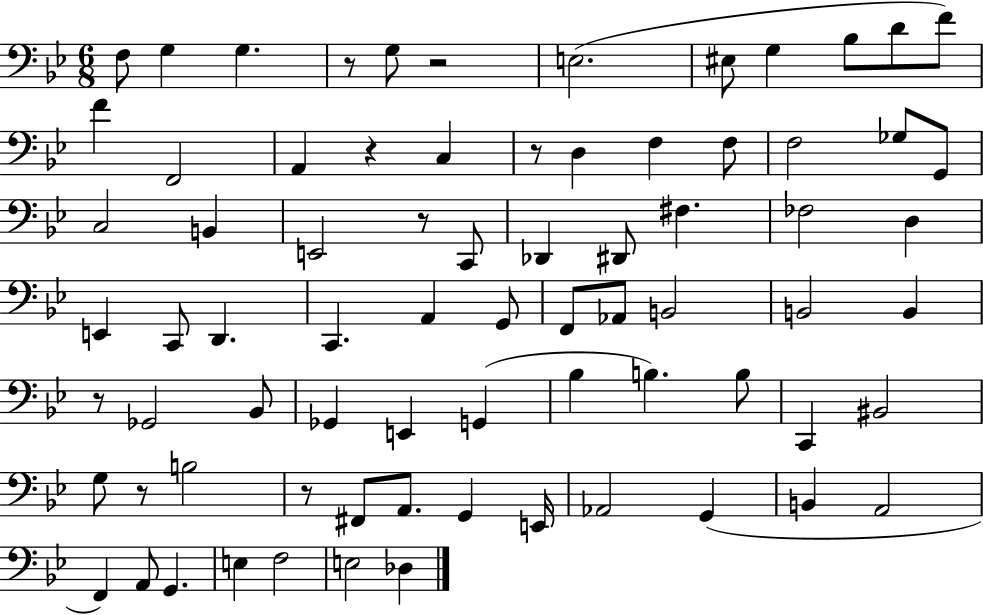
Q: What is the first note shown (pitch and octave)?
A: F3